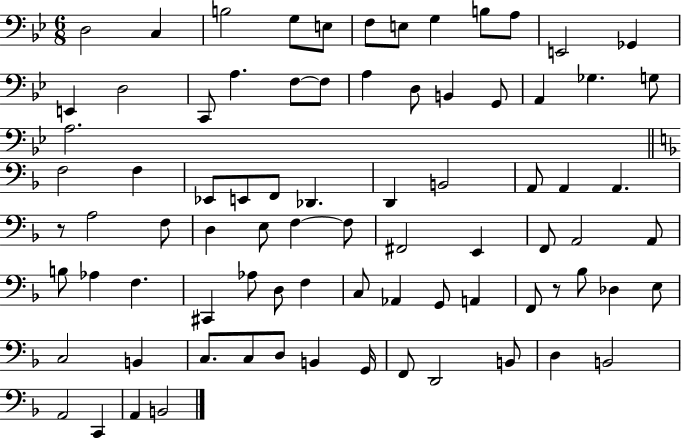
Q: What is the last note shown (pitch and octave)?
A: B2